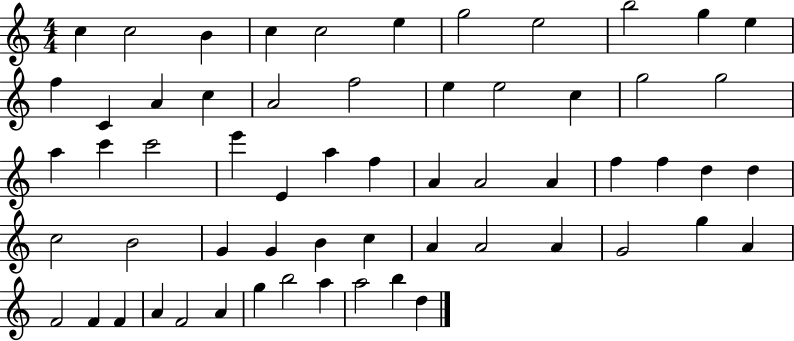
C5/q C5/h B4/q C5/q C5/h E5/q G5/h E5/h B5/h G5/q E5/q F5/q C4/q A4/q C5/q A4/h F5/h E5/q E5/h C5/q G5/h G5/h A5/q C6/q C6/h E6/q E4/q A5/q F5/q A4/q A4/h A4/q F5/q F5/q D5/q D5/q C5/h B4/h G4/q G4/q B4/q C5/q A4/q A4/h A4/q G4/h G5/q A4/q F4/h F4/q F4/q A4/q F4/h A4/q G5/q B5/h A5/q A5/h B5/q D5/q